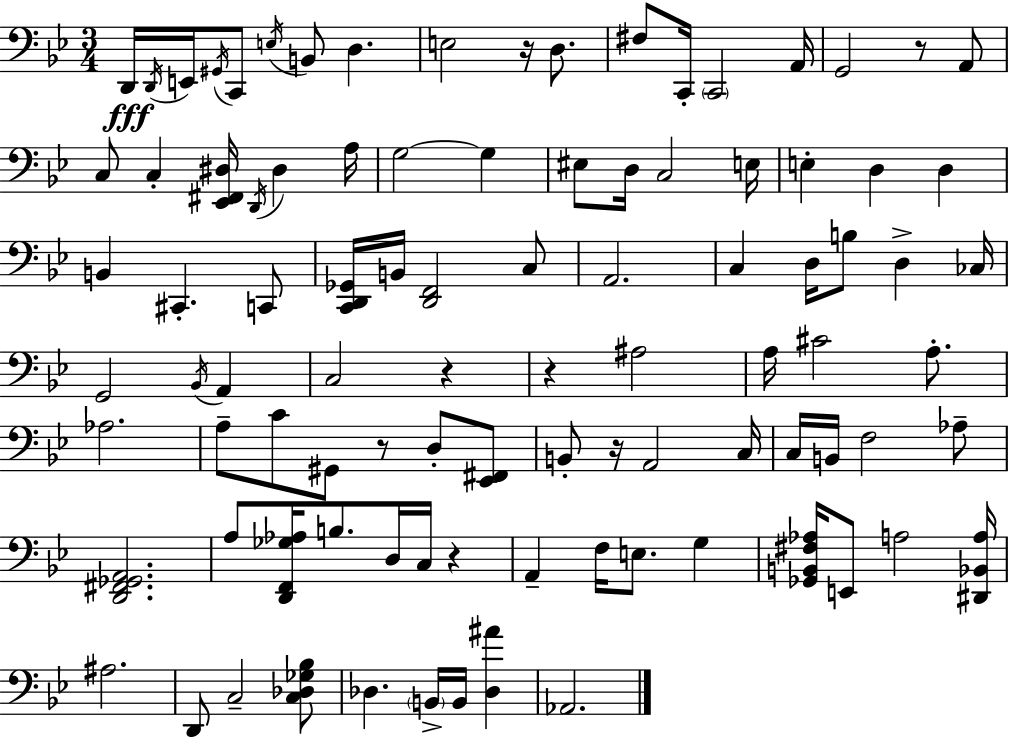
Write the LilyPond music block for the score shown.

{
  \clef bass
  \numericTimeSignature
  \time 3/4
  \key bes \major
  d,16\fff \acciaccatura { d,16 } e,16 \acciaccatura { gis,16 } c,8 \acciaccatura { e16 } b,8 d4. | e2 r16 d8. | fis8 c,16-. \parenthesize c,2 a,16 | g,2 r8 a,8 | \break c8 c4-. <ees, fis, dis>16 \acciaccatura { d,16 } dis4 a16 | g2~ g4 | eis8 d16 c2 e16 | e4-. d4 d4 | \break b,4 cis,4.-. c,8 | <c, d, ges,>16 b,16 <d, f,>2 c8 | a,2. | c4 d16 b8 d4-> ces16 | \break g,2 \acciaccatura { bes,16 } a,4 | c2 r4 | r4 ais2 | a16 cis'2 a8.-. | \break aes2. | a8-- c'8 gis,8 r8 d8-. <ees, fis,>8 | b,8-. r16 a,2 c16 | c16 b,16 f2 aes8-- | \break <d, fis, ges, a,>2. | a8 <d, f, ges aes>16 b8. d16 c16 r4 | a,4-- f16 e8. g4 | <ges, b, fis aes>16 e,8 a2 <dis, bes, a>16 | \break ais2. | d,8 c2-- <c des ges bes>8 | des4. \parenthesize b,16-> b,16 <des ais'>4 | aes,2. | \break \bar "|."
}